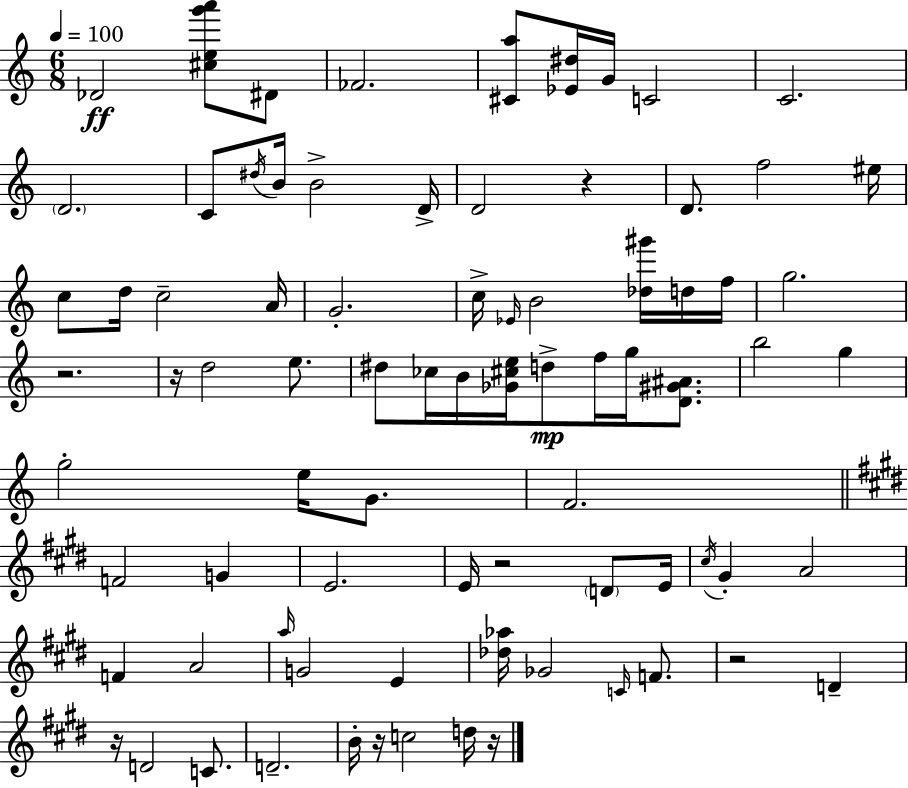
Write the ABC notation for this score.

X:1
T:
M:6/8
L:1/8
Q:1/4=100
K:Am
!ff!_D4 [^ceg'a'] ^D | _F6 | [^Ca] [_E^d]/2 G/2 =C4 | C6 |
D6 | C {/^d/2} B/2 !accent!B4 !accent!=D/2 | D4 z2 | D3/2 f4 ^e/2 |
c d/2 !tenuto!c4 A/2 | .G6 | !accent!c/2 {_E/2} B4 [_d^g']/2 =d/2 f/2 | g6 |
z6 | z/2 d4 e3/2 | ^d _c/2 B/2 [_G^ce]/2 !mp!!accent!=d f/2 =g/2 [=D^G^A]3/2 | b4 g2 |
.g4 e/2 G3/2 | F6 ||
K:E
=F4 =G2 | E6 | E/2 z4 =D E/2 | {/c/2} .G2 A4 |
=F2 A4 | {a/2} =G4 E2 | [_d_a]/2 _G4 {=C/2} =F3/2 | z4 !tenuto!=D2 |
z/2 =D4 =C3/2 | !tenuto!=D6 | .B/2 z/2 =c4 =d/2 z/2 |]